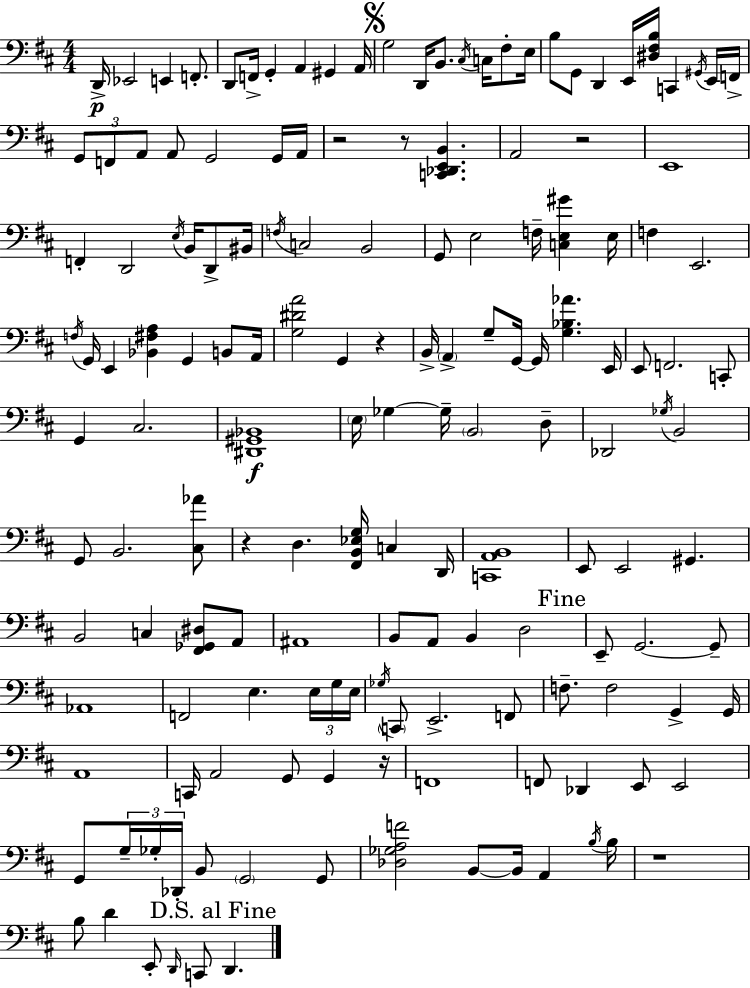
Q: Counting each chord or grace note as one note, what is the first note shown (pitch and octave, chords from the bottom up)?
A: D2